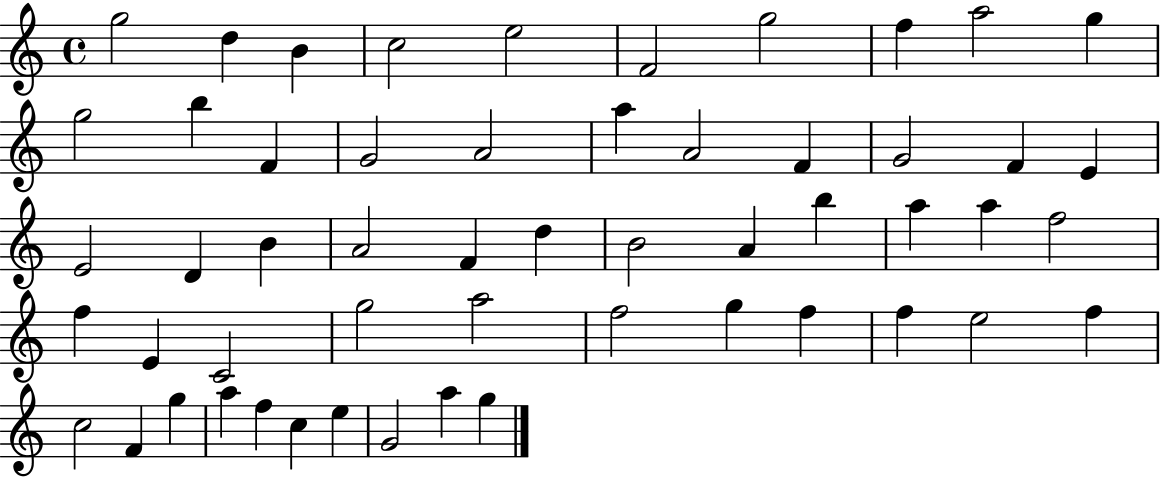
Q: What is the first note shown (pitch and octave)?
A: G5